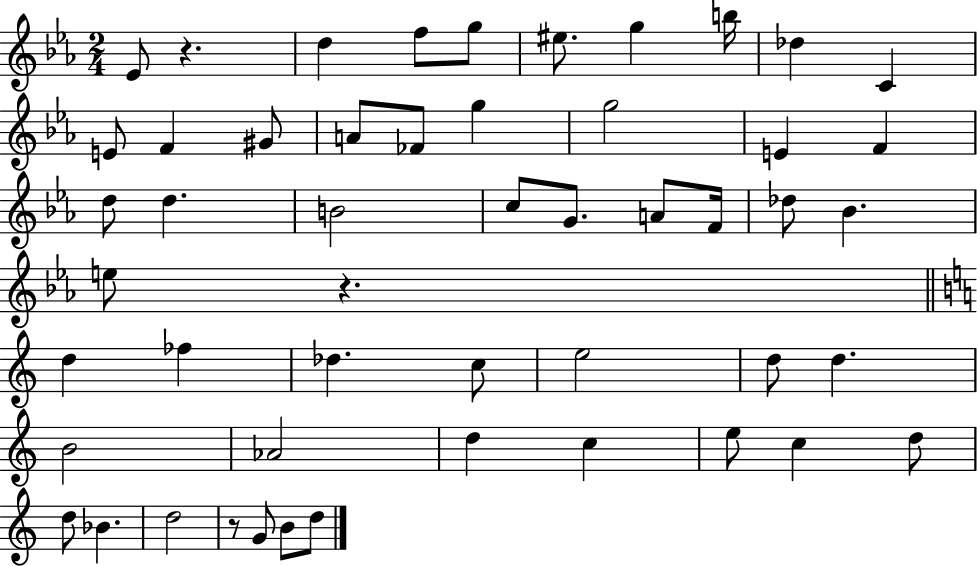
Eb4/e R/q. D5/q F5/e G5/e E#5/e. G5/q B5/s Db5/q C4/q E4/e F4/q G#4/e A4/e Fb4/e G5/q G5/h E4/q F4/q D5/e D5/q. B4/h C5/e G4/e. A4/e F4/s Db5/e Bb4/q. E5/e R/q. D5/q Fb5/q Db5/q. C5/e E5/h D5/e D5/q. B4/h Ab4/h D5/q C5/q E5/e C5/q D5/e D5/e Bb4/q. D5/h R/e G4/e B4/e D5/e